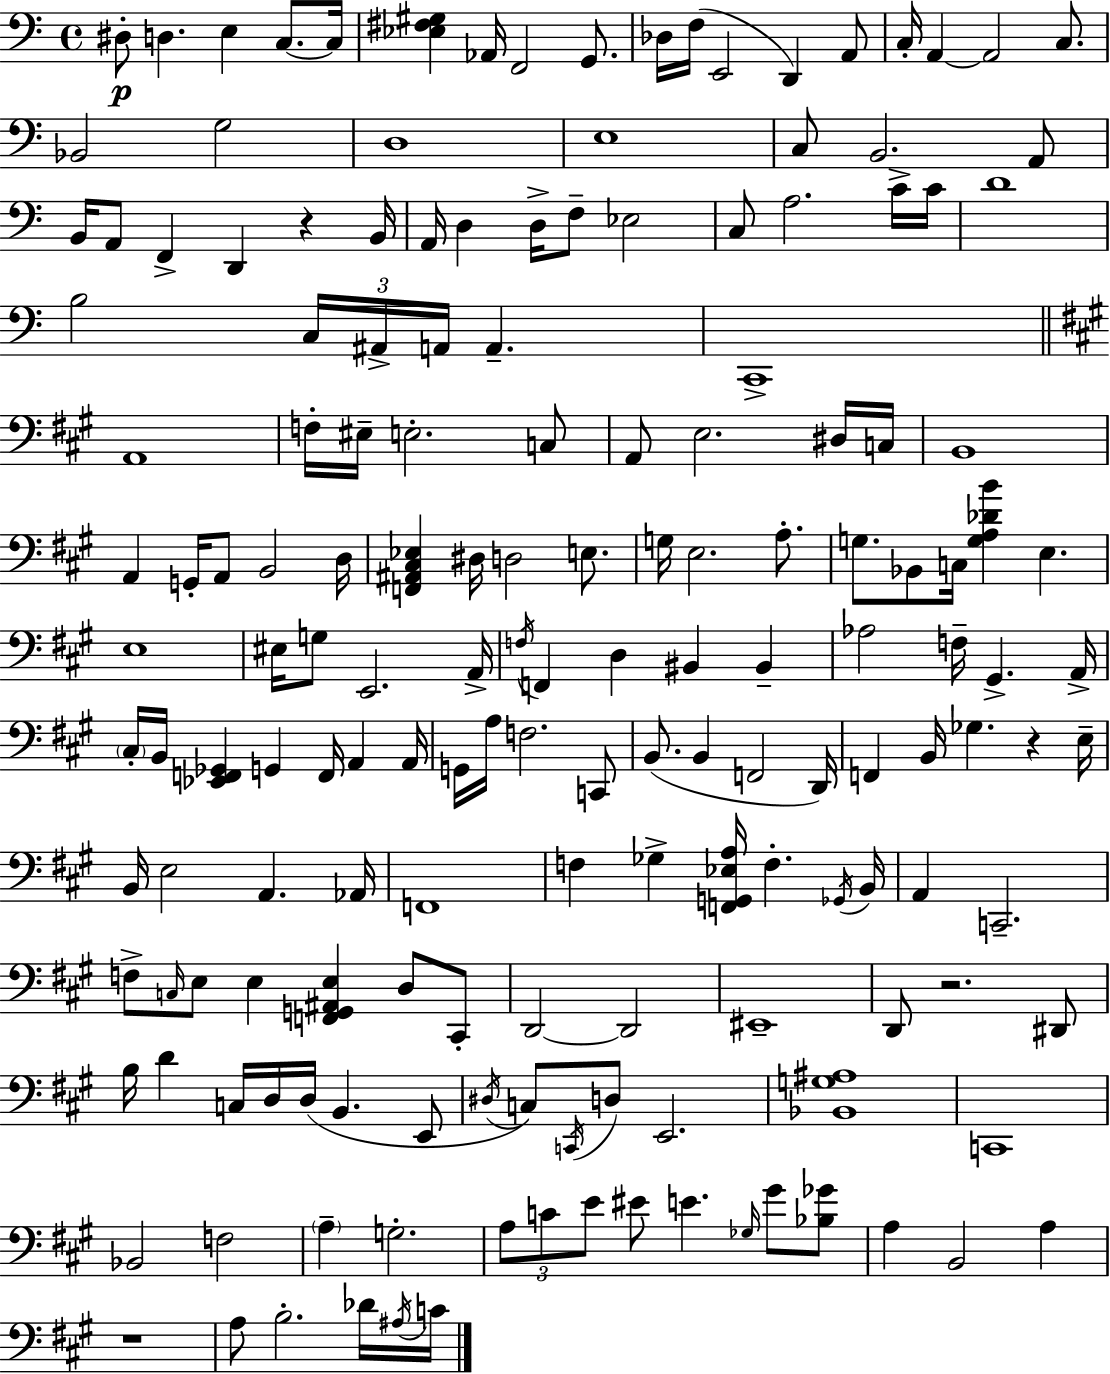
D#3/e D3/q. E3/q C3/e. C3/s [Eb3,F#3,G#3]/q Ab2/s F2/h G2/e. Db3/s F3/s E2/h D2/q A2/e C3/s A2/q A2/h C3/e. Bb2/h G3/h D3/w E3/w C3/e B2/h. A2/e B2/s A2/e F2/q D2/q R/q B2/s A2/s D3/q D3/s F3/e Eb3/h C3/e A3/h. C4/s C4/s D4/w B3/h 3(C3/s A#2/s A2/s) A2/q. C2/w A2/w F3/s E#3/s E3/h. C3/e A2/e E3/h. D#3/s C3/s B2/w A2/q G2/s A2/e B2/h D3/s [F2,A#2,C#3,Eb3]/q D#3/s D3/h E3/e. G3/s E3/h. A3/e. G3/e. Bb2/e C3/s [G3,A3,Db4,B4]/q E3/q. E3/w E#3/s G3/e E2/h. A2/s {F3/s} F2/q D3/q B#2/q B#2/q Ab3/h F3/s G#2/q. A2/s C#3/s B2/s [Eb2,F2,Gb2]/q G2/q F2/s A2/q A2/s G2/s A3/s F3/h. C2/e B2/e. B2/q F2/h D2/s F2/q B2/s Gb3/q. R/q E3/s B2/s E3/h A2/q. Ab2/s F2/w F3/q Gb3/q [F2,G2,Eb3,A3]/s F3/q. {Gb2/s} B2/s A2/q C2/h. F3/e {C3/s} E3/e E3/q [F2,G2,A#2,E3]/q D3/e C#2/e D2/h D2/h E#2/w D2/e R/h. D#2/e B3/s D4/q C3/s D3/s D3/s B2/q. E2/e {D#3/s} C3/e {C2/s} D3/e E2/h. [Bb2,G3,A#3]/w C2/w Bb2/h F3/h A3/q G3/h. 3(A3/e C4/e E4/e) E#4/e E4/q. {Gb3/s} G#4/e [Bb3,Gb4]/e A3/q B2/h A3/q R/w A3/e B3/h. Db4/s {A#3/s} C4/s